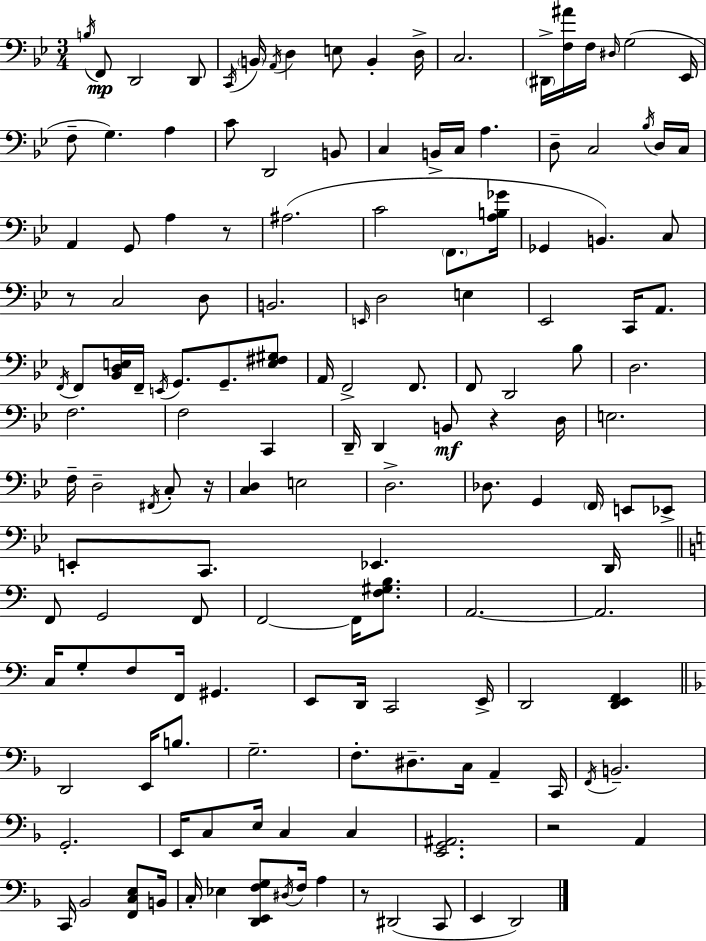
{B3/s} F2/e D2/h D2/e {C2/s} B2/s {A2/s} D3/q E3/e B2/q D3/s C3/h. D#2/s [F3,A#4]/s F3/s {D#3/s} G3/h Eb2/s F3/e G3/q. A3/q C4/e D2/h B2/e C3/q B2/s C3/s A3/q. D3/e C3/h {Bb3/s} D3/s C3/s A2/q G2/e A3/q R/e A#3/h. C4/h F2/e. [A3,B3,Gb4]/s Gb2/q B2/q. C3/e R/e C3/h D3/e B2/h. {E2/s} D3/h E3/q Eb2/h C2/s A2/e. {F2/s} F2/e [Bb2,D3,E3]/s F2/s {E2/s} G2/e. G2/e. [E3,F#3,G#3]/e A2/s F2/h F2/e. F2/e D2/h Bb3/e D3/h. F3/h. F3/h C2/q D2/s D2/q B2/e R/q D3/s E3/h. F3/s D3/h {F#2/s} C3/e R/s [C3,D3]/q E3/h D3/h. Db3/e. G2/q F2/s E2/e Eb2/e E2/e C2/e. Eb2/q. D2/s F2/e G2/h F2/e F2/h F2/s [F3,G#3,B3]/e. A2/h. A2/h. C3/s G3/e F3/e F2/s G#2/q. E2/e D2/s C2/h E2/s D2/h [D2,E2,F2]/q D2/h E2/s B3/e. G3/h. F3/e. D#3/e. C3/s A2/q C2/s {F2/s} B2/h. G2/h. E2/s C3/e E3/s C3/q C3/q [E2,G2,A#2]/h. R/h A2/q C2/s Bb2/h [F2,C3,E3]/e B2/s C3/s Eb3/q [D2,E2,F3,G3]/e {D#3/s} F3/s A3/q R/e D#2/h C2/e E2/q D2/h